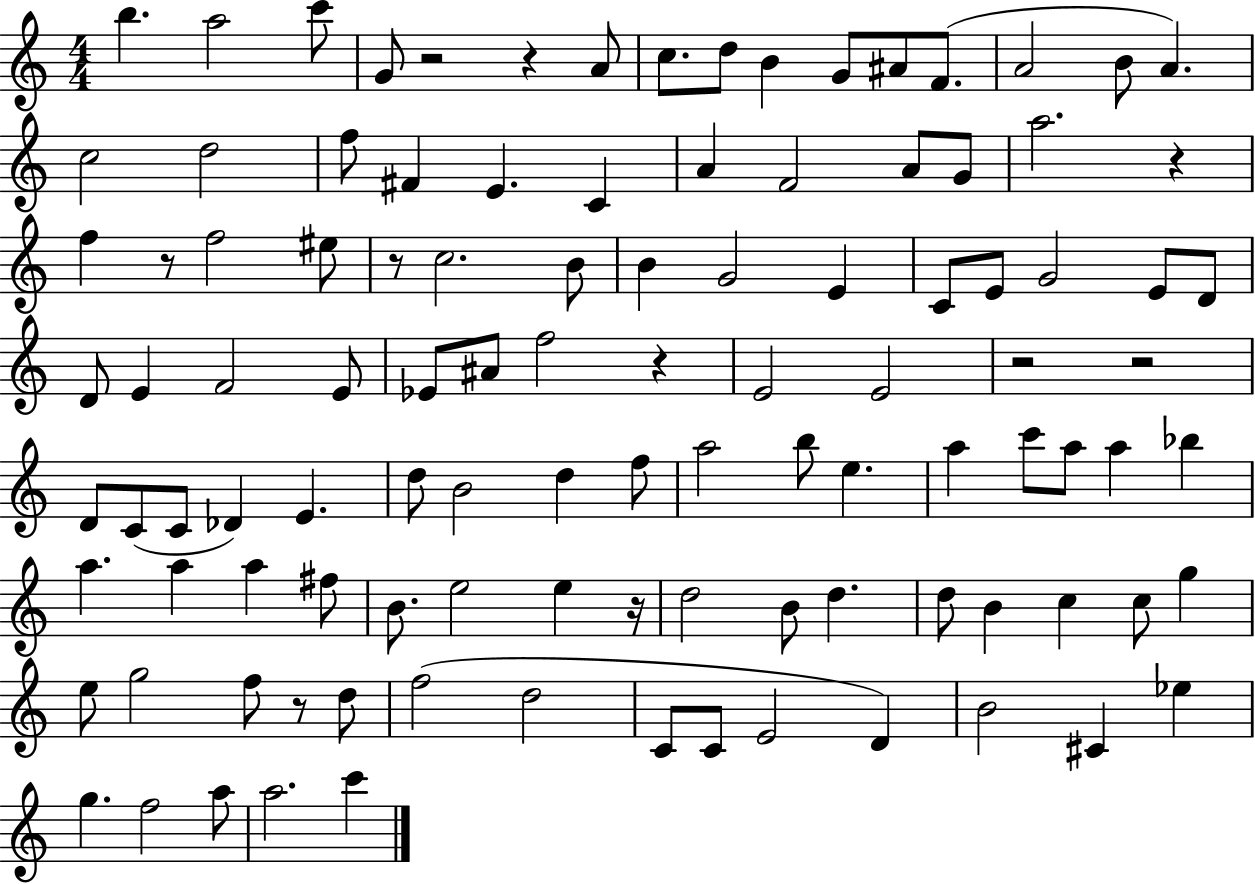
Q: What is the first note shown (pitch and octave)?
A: B5